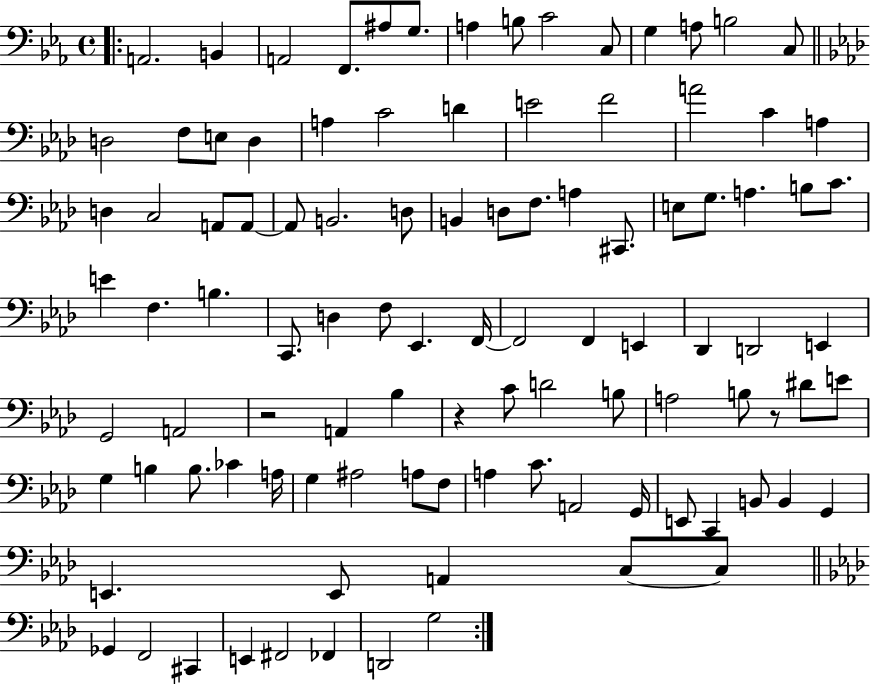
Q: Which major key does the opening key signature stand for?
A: Eb major